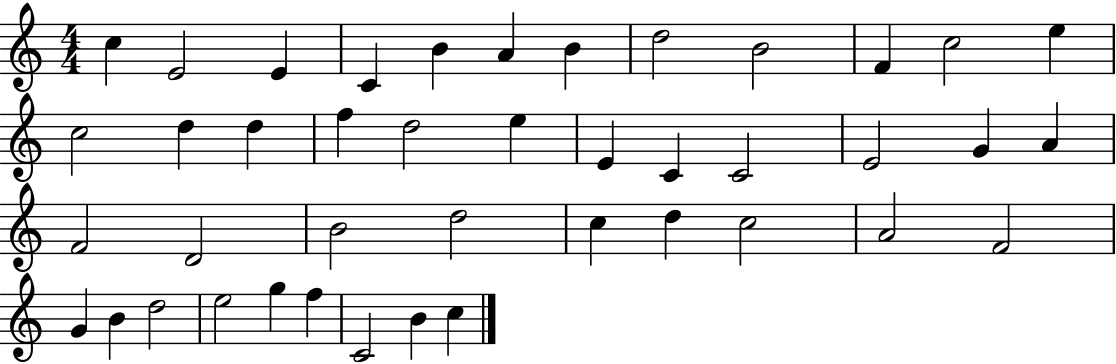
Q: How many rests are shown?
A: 0